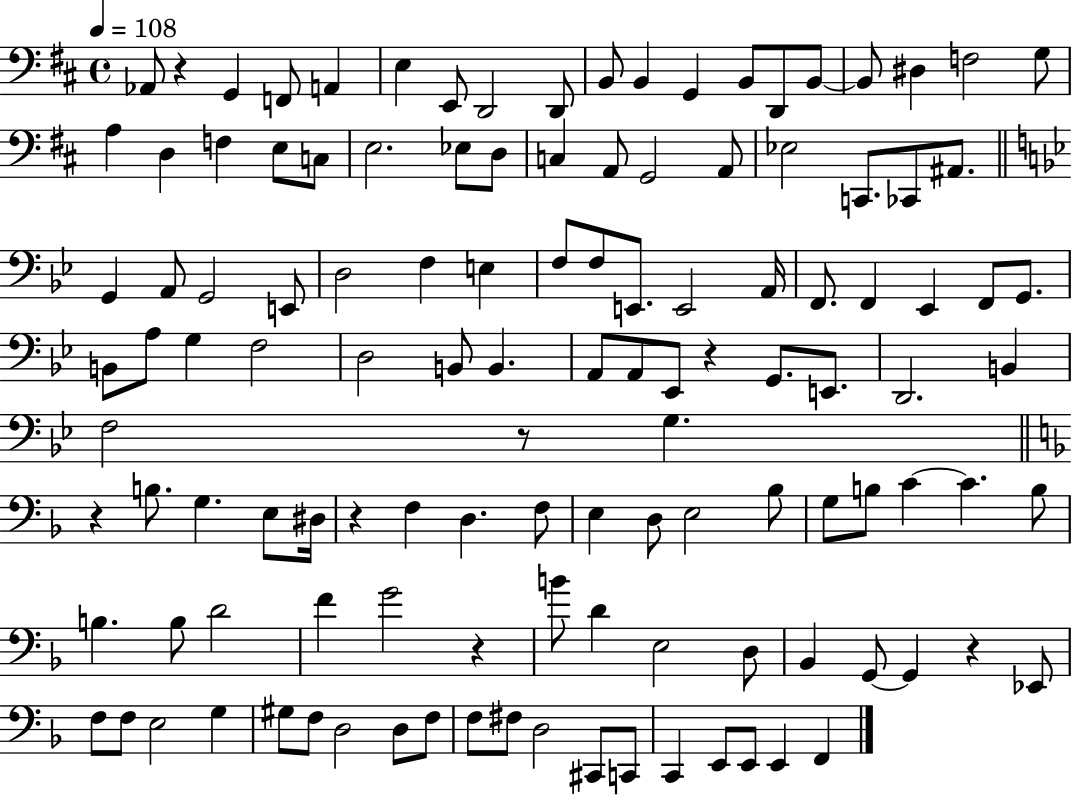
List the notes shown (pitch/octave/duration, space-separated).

Ab2/e R/q G2/q F2/e A2/q E3/q E2/e D2/h D2/e B2/e B2/q G2/q B2/e D2/e B2/e B2/e D#3/q F3/h G3/e A3/q D3/q F3/q E3/e C3/e E3/h. Eb3/e D3/e C3/q A2/e G2/h A2/e Eb3/h C2/e. Cb2/e A#2/e. G2/q A2/e G2/h E2/e D3/h F3/q E3/q F3/e F3/e E2/e. E2/h A2/s F2/e. F2/q Eb2/q F2/e G2/e. B2/e A3/e G3/q F3/h D3/h B2/e B2/q. A2/e A2/e Eb2/e R/q G2/e. E2/e. D2/h. B2/q F3/h R/e G3/q. R/q B3/e. G3/q. E3/e D#3/s R/q F3/q D3/q. F3/e E3/q D3/e E3/h Bb3/e G3/e B3/e C4/q C4/q. B3/e B3/q. B3/e D4/h F4/q G4/h R/q B4/e D4/q E3/h D3/e Bb2/q G2/e G2/q R/q Eb2/e F3/e F3/e E3/h G3/q G#3/e F3/e D3/h D3/e F3/e F3/e F#3/e D3/h C#2/e C2/e C2/q E2/e E2/e E2/q F2/q